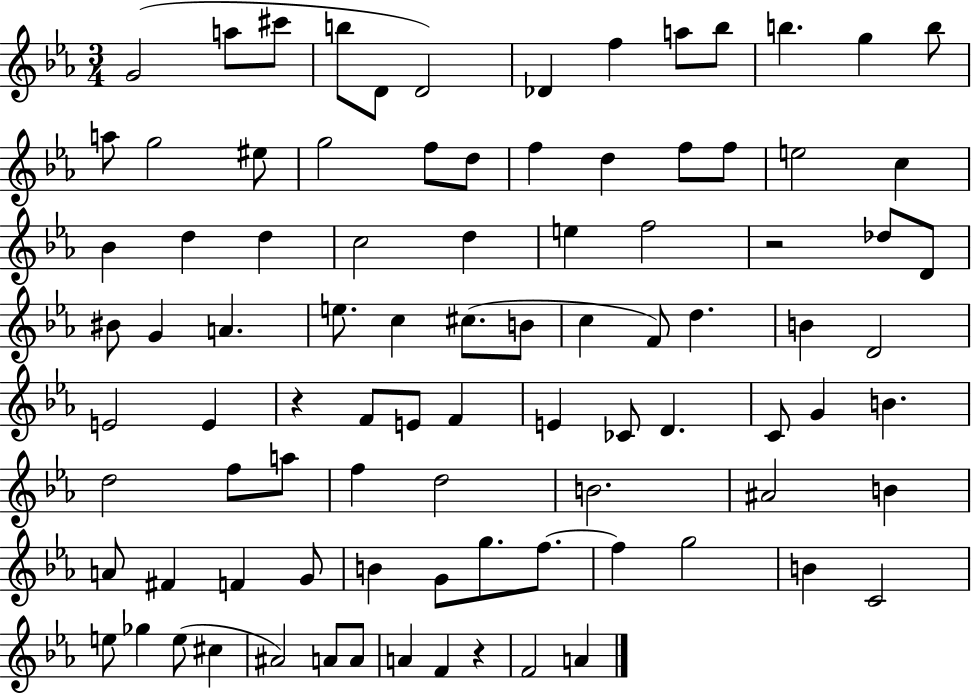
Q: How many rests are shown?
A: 3